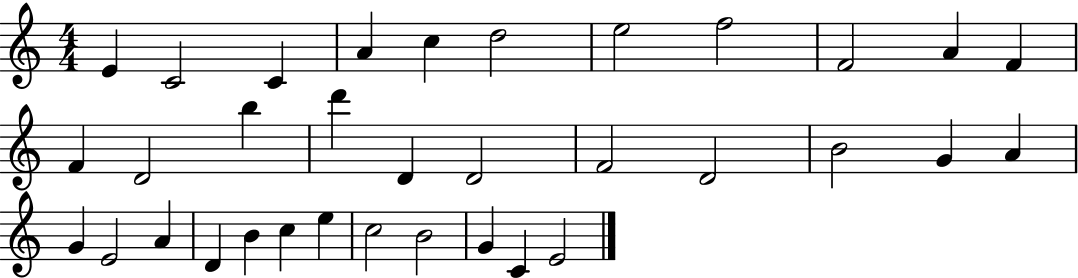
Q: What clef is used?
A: treble